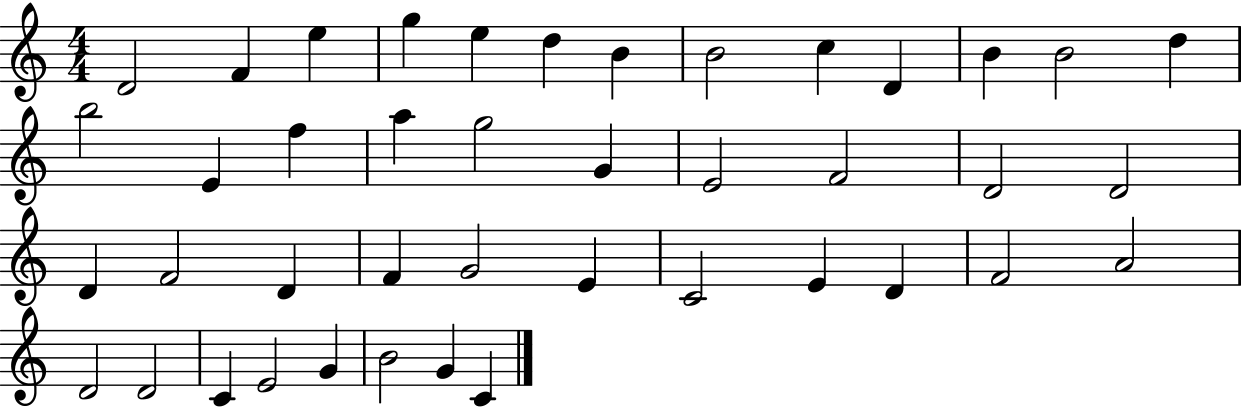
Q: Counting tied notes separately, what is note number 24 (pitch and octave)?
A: D4